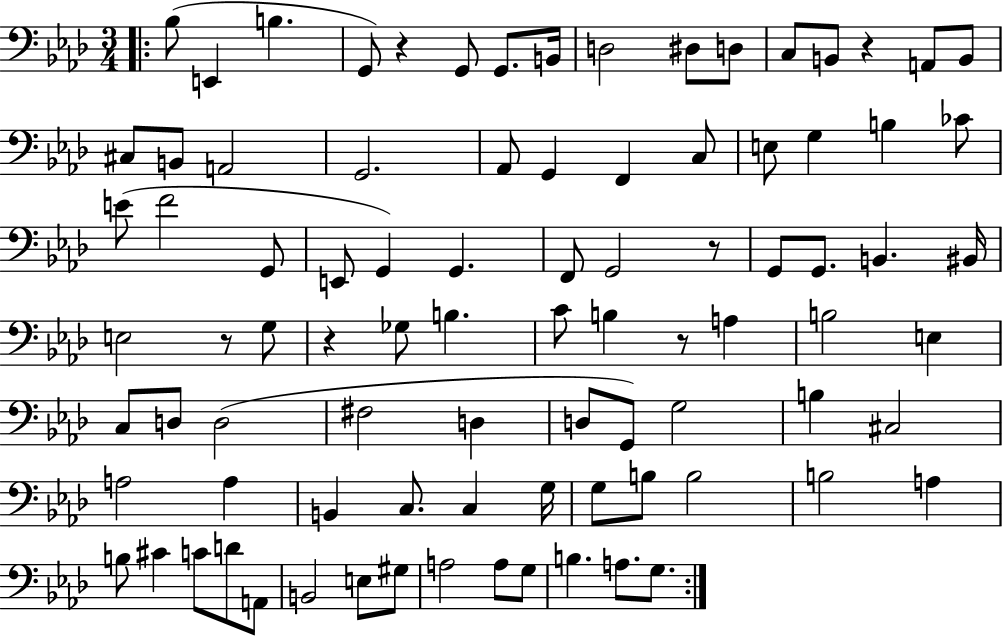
X:1
T:
M:3/4
L:1/8
K:Ab clef=bass
|: (B, =E,,2 =B,3 | G,,) z2 G,, G,,3/2 =B,,/2 | =D,4 ^D, =D, | C, =B,, z2 =A,, =B,, |
^C, =B,, =A,,4 | G,,6 | A,, G,,2 F,,2 C, | =E, G,2 =B,2 _C |
(=E F4 G,, | =E,, G,,2) G,,3 | F,, G,,4 z | G,, G,,3/2 =B,,3 ^B,,/2 |
=E,4 z G, | z2 _G, =B,3 | C =B,2 z =A,2 | =B,4 =E,2 |
C, =D, (=D,4 | ^F,4 =D,2 | =D, G,,) G,4 | =B,2 ^C,4 |
=A,4 =A,2 | =B,,2 C,3/2 C,2 G,/2 | G, =B, =B,4 | =B,4 =A,2 |
=B, ^C2 =C =D =A,, | =B,,4 =E, ^G, | =A,4 =A, G, | =B,3 =A,3/2 G,3/2 :|